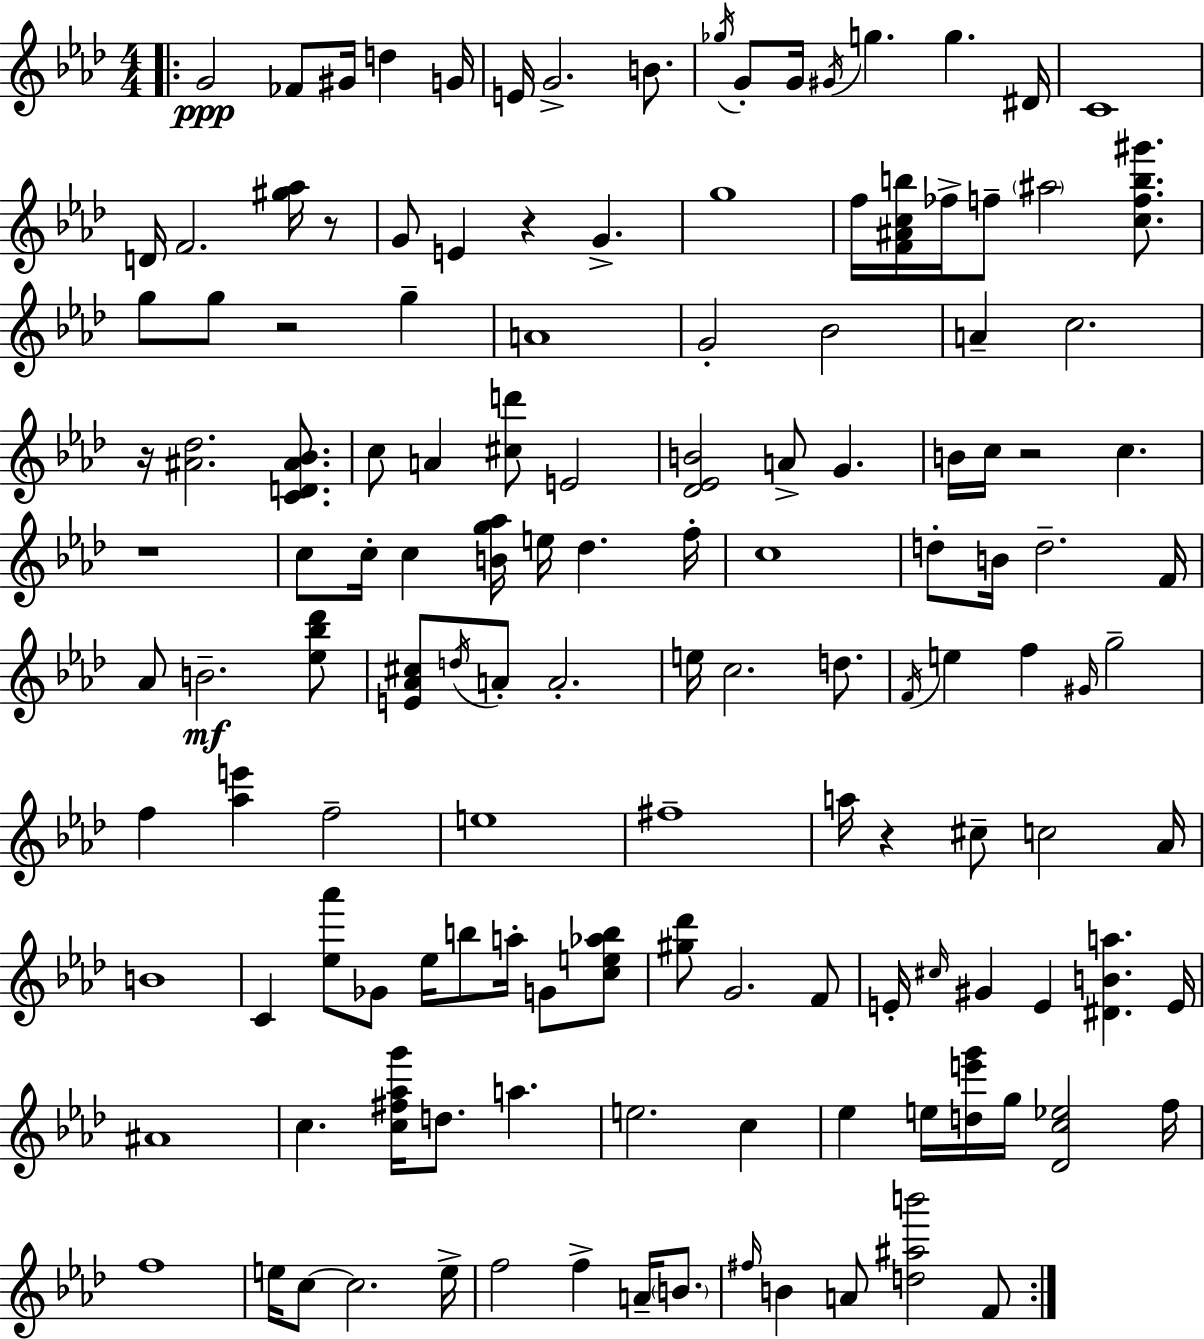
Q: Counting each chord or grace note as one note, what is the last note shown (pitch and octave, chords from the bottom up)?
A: F4